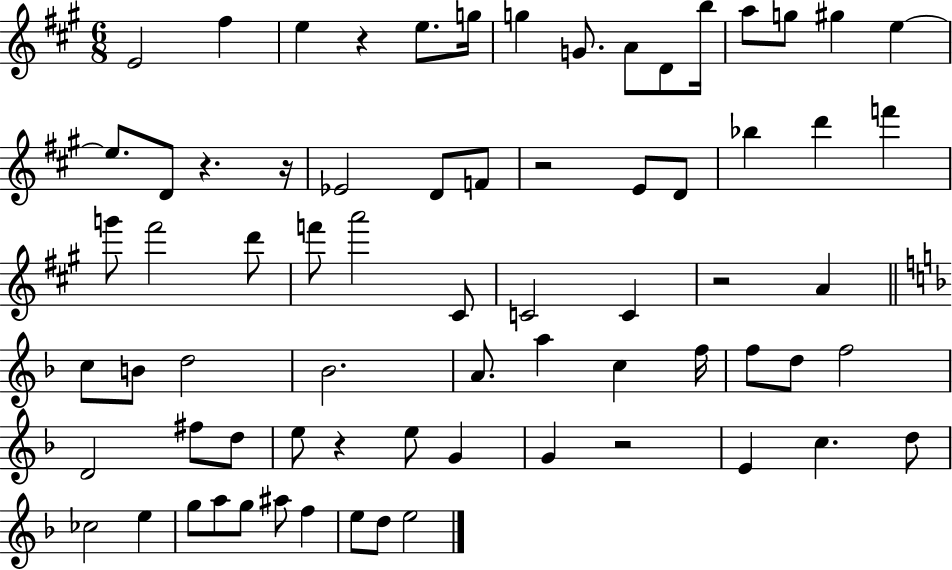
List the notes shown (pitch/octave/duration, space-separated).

E4/h F#5/q E5/q R/q E5/e. G5/s G5/q G4/e. A4/e D4/e B5/s A5/e G5/e G#5/q E5/q E5/e. D4/e R/q. R/s Eb4/h D4/e F4/e R/h E4/e D4/e Bb5/q D6/q F6/q G6/e F#6/h D6/e F6/e A6/h C#4/e C4/h C4/q R/h A4/q C5/e B4/e D5/h Bb4/h. A4/e. A5/q C5/q F5/s F5/e D5/e F5/h D4/h F#5/e D5/e E5/e R/q E5/e G4/q G4/q R/h E4/q C5/q. D5/e Cb5/h E5/q G5/e A5/e G5/e A#5/e F5/q E5/e D5/e E5/h